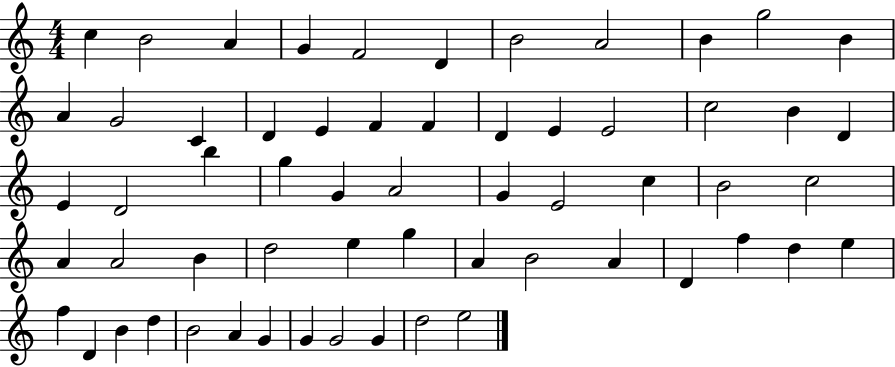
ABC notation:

X:1
T:
M:4/4
L:1/8
K:C
c2 B4 A2 | G2 F4 D2 | B4 A4 | B2 g4 B2 |
A2 G4 C2 | D2 E2 F2 F2 | D2 E2 E4 | c4 B2 D2 |
E2 D4 b2 | g2 G2 A4 | G2 E4 c2 | B4 c4 |
A2 A4 B2 | d4 e2 g2 | A2 B4 A2 | D2 f2 d2 e2 |
f2 D2 B2 d2 | B4 A2 G2 | G2 G4 G2 | d4 e4 |]